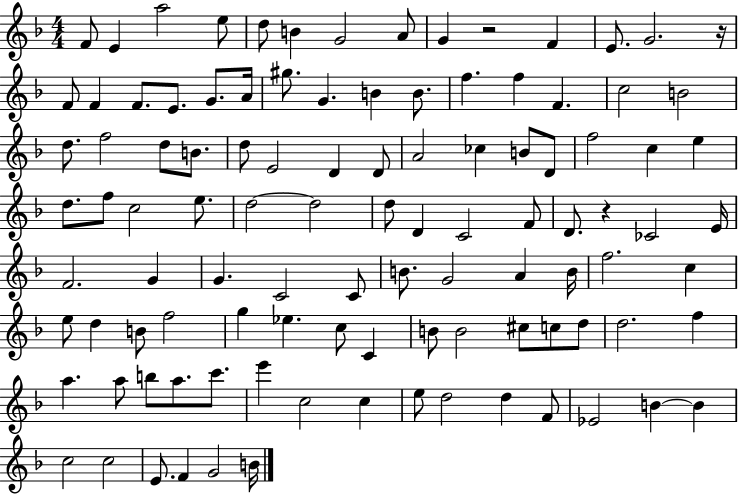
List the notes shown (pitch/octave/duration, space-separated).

F4/e E4/q A5/h E5/e D5/e B4/q G4/h A4/e G4/q R/h F4/q E4/e. G4/h. R/s F4/e F4/q F4/e. E4/e. G4/e. A4/s G#5/e. G4/q. B4/q B4/e. F5/q. F5/q F4/q. C5/h B4/h D5/e. F5/h D5/e B4/e. D5/e E4/h D4/q D4/e A4/h Cb5/q B4/e D4/e F5/h C5/q E5/q D5/e. F5/e C5/h E5/e. D5/h D5/h D5/e D4/q C4/h F4/e D4/e. R/q Cb4/h E4/s F4/h. G4/q G4/q. C4/h C4/e B4/e. G4/h A4/q B4/s F5/h. C5/q E5/e D5/q B4/e F5/h G5/q Eb5/q. C5/e C4/q B4/e B4/h C#5/e C5/e D5/e D5/h. F5/q A5/q. A5/e B5/e A5/e. C6/e. E6/q C5/h C5/q E5/e D5/h D5/q F4/e Eb4/h B4/q B4/q C5/h C5/h E4/e. F4/q G4/h B4/s